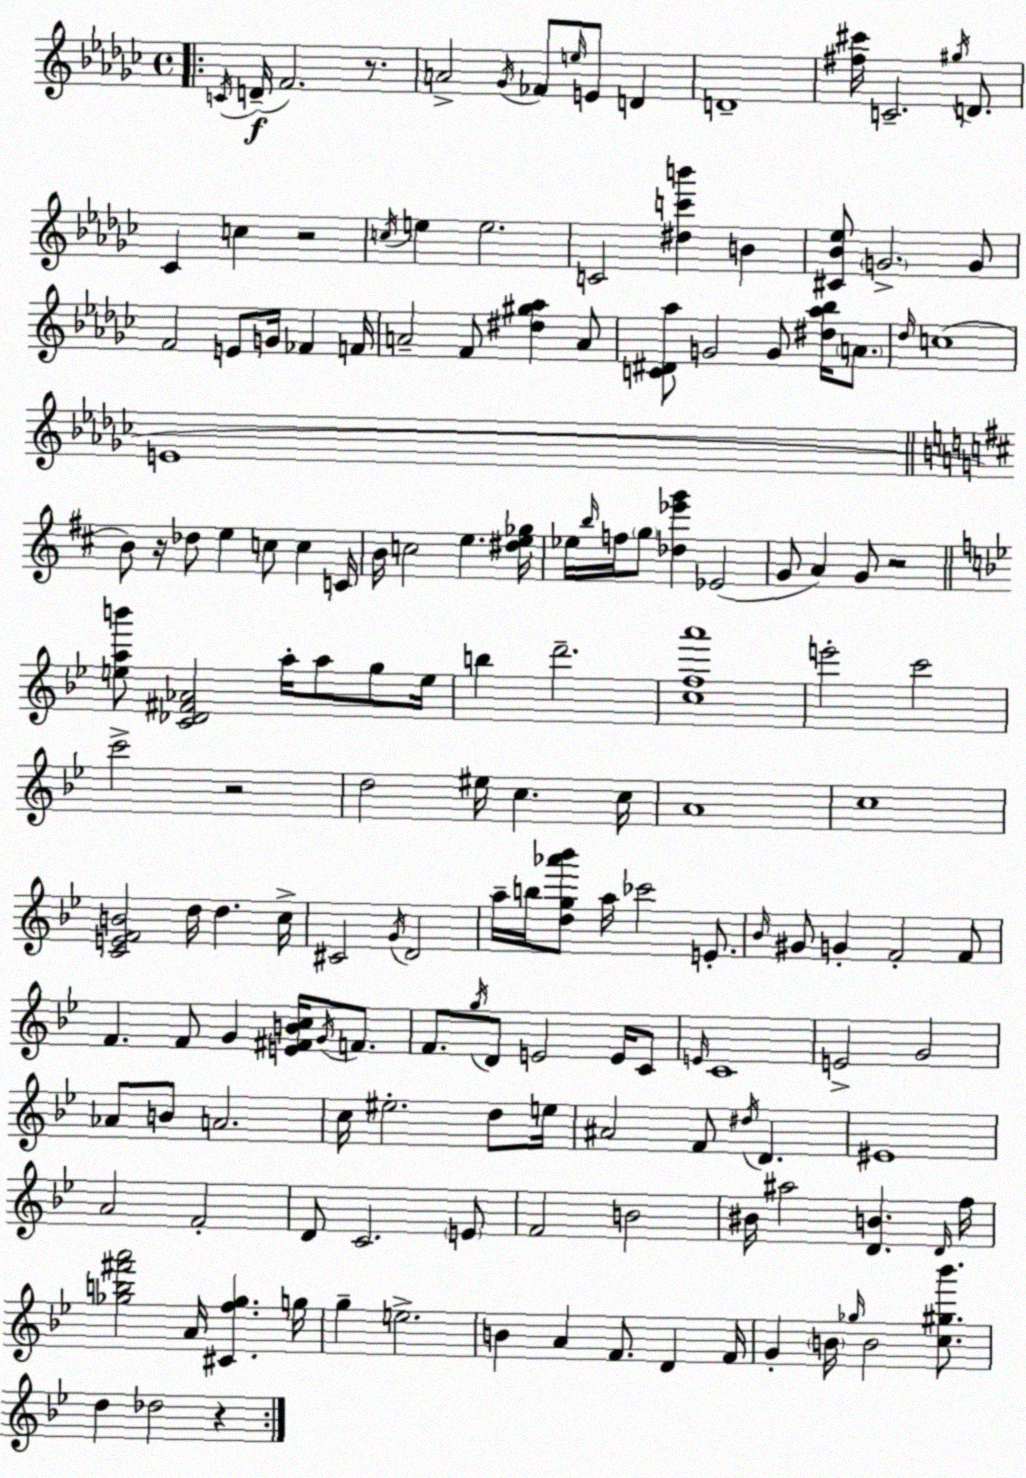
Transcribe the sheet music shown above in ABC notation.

X:1
T:
M:C
L:1/8
K:Ebm
|: {/=C/2} (!f!!tenuto!=D/2 F6) z3/2 | !accent!=A4 {/G/2} _F {=e/2} =E =D2 | !tenuto!=D8 | [^f^c']/2 !tenuto!=C6 {/^g/2} =D3/2 |
C2 =c2 z4 | {/=c/2} =e2 =e6 | =C4 [^d=c'=b']2 =B2 | [^CBe] !accent!=G6 =G |
F4 =E =G/2 _F2 =F/2 | !tenuto!=A4 F [^d^g_a]2 =A | [=C^Da] =G4 =G [^dab]/2 =A3/2 | {d/2} (=c8 |
=E8 ||
K:Bm
B) z/2 _d e2 =c =c2 =C/2 | B/2 =c4 e3 [^de_g]/2 | _e/2 {b/2} =f/2 g [_d_e'g']2 (_E4 | G A2) G z4 ||
K:Gm
[=ea=b'] [C_D^F_A]4 .=a/2 =a g =e/2 | =b2 !tenuto!d'6 | [cfa']8 | .=e'4 c'4 |
!accent!c'4 z4 | d4 ^e/2 c3 c/2 | A8 | c8 |
[C=EF=B]4 d/2 d3 !accent!c/2 | ^C4 {/G/2} D4 | !tenuto!a/2 =b/2 [dg_a'_b'] =a/2 _c'4 .=E3/2 | {B/2} ^G .=G2 .F4 F |
F3 F G2 [=E^F=Bc]/2 {/G/2} =F3/2 | F3/2 {/g/2} D =E4 =E/2 C | {=E/2} C8 | !accent!=E4 G4 |
_A =B =A6 | c/2 .^e6 d =e/2 | ^A4 F {/^d/2} =D3 | ^E8 |
A4 .F4 | D C6 =E | F4 =B4 | ^B/2 ^a4 [D=B]3 {D/2} f/2 |
[_g=b^f'a']4 A/2 [^C=f_g]3 =g/2 | !tenuto!g2 !accent!=e6 | =B2 A2 F3/2 D2 F/2 | .G2 =B/2 {_g/2} =B4 [c^g_b']3/2 |
d2 _d4 z2 :|